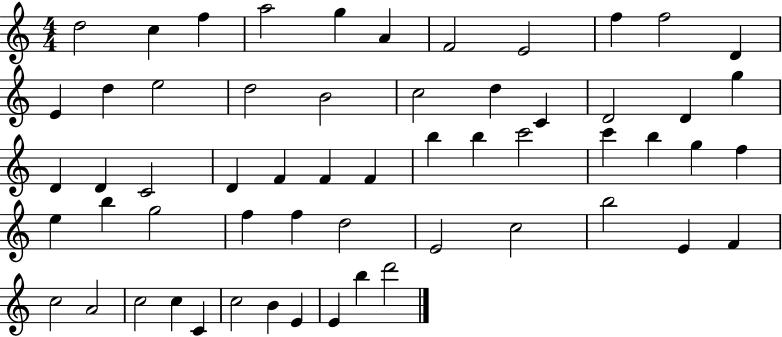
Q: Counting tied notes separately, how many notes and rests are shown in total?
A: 58